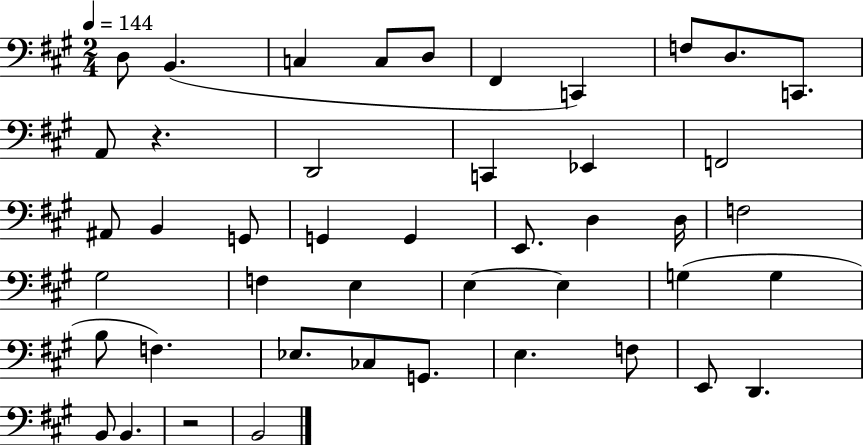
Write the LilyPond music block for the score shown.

{
  \clef bass
  \numericTimeSignature
  \time 2/4
  \key a \major
  \tempo 4 = 144
  d8 b,4.( | c4 c8 d8 | fis,4 c,4) | f8 d8. c,8. | \break a,8 r4. | d,2 | c,4 ees,4 | f,2 | \break ais,8 b,4 g,8 | g,4 g,4 | e,8. d4 d16 | f2 | \break gis2 | f4 e4 | e4~ e4 | g4( g4 | \break b8 f4.) | ees8. ces8 g,8. | e4. f8 | e,8 d,4. | \break b,8 b,4. | r2 | b,2 | \bar "|."
}